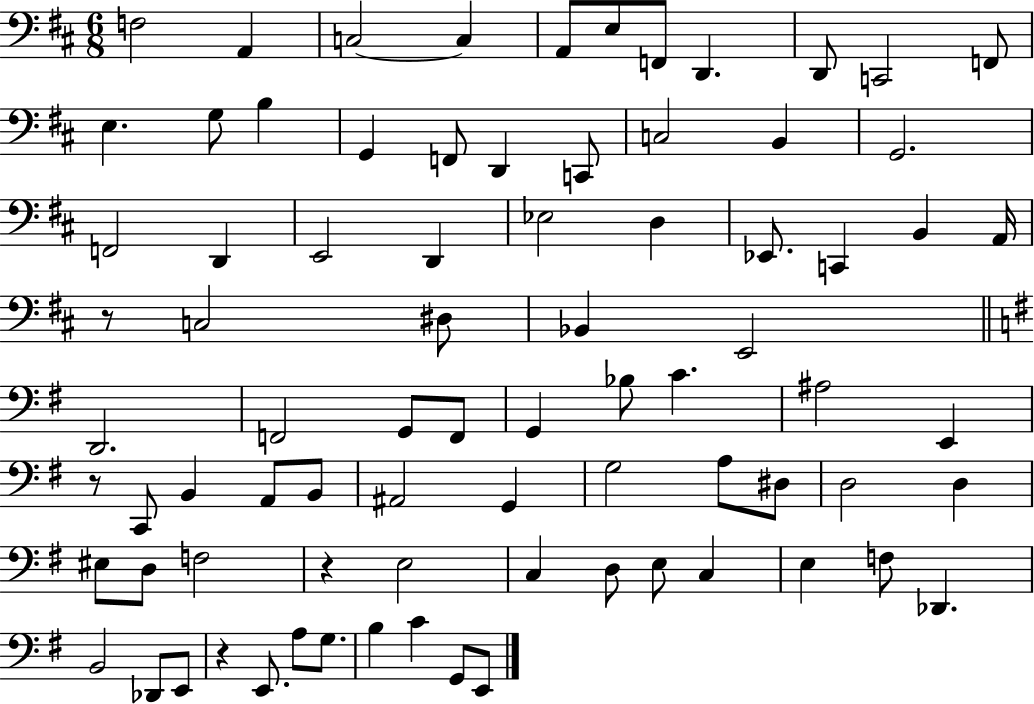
X:1
T:
M:6/8
L:1/8
K:D clef=bass
=F,4 A,,2 | =C,4- =C,2 | A,, E, =F,, D,,3 | D,, =C,,4 =F,, |
E,3 G, B,2 | G,,2 =F,, D,,2 =C,, | =C,4 B,,2 | G,,6 |
=F,,4 D,,2 | E,,4 D,,2 | _E,4 D,2 | _E,,3/2 =C,,2 B,,2 A,,/2 |
z =C,4 ^D, | _B,,2 E,,4 ||
K:G clef=bass
D,,6 | =F,,4 G,, =F,, | G,,2 _B, C3 | ^A,4 E,,2 |
z C,, B,,2 A,, B,, | ^A,,4 G,,2 | G,4 A, ^D, | D,4 D,2 |
^E, D, =F,4 | z2 E,4 | C,2 D, E, C,2 | E,2 =F, _D,,3 |
B,,4 _D,, E,, | z2 E,,3/2 A, G,3/2 | B,2 C2 G,, E,, |]